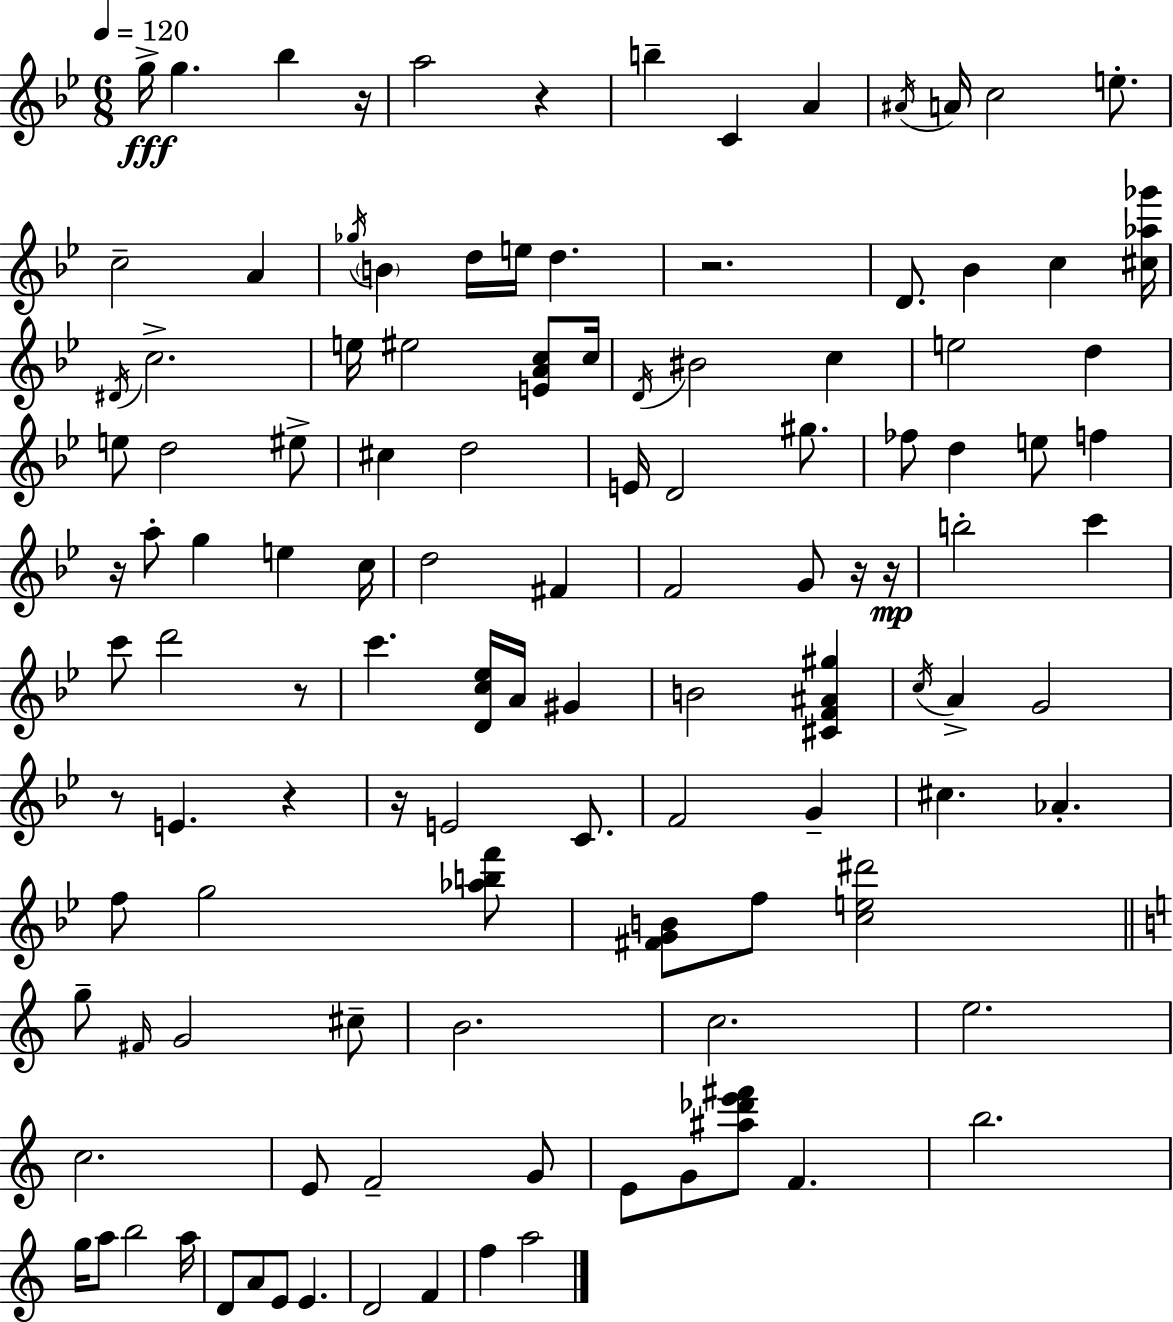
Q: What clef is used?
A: treble